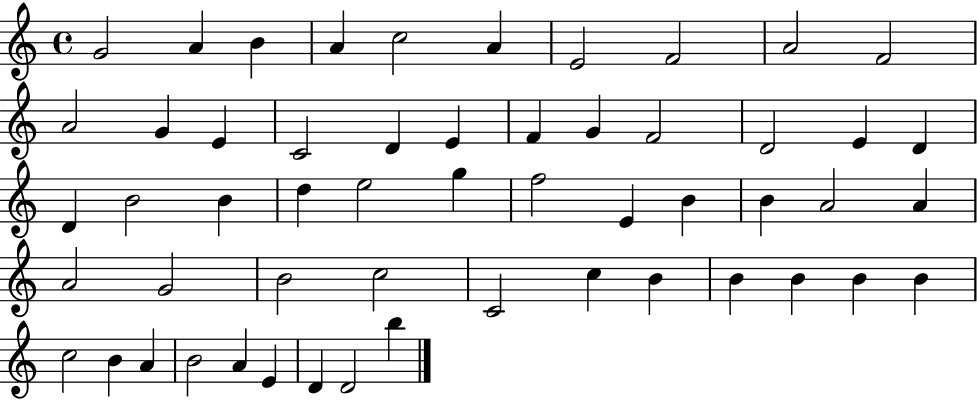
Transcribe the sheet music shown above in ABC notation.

X:1
T:
M:C
L:1/8
K:C
G4 A2 B2 | A2 c4 A2 | E4 F4 | A4 F4 |
A4 G2 E2 | C4 D2 E2 | F2 G2 F4 | D4 E2 D2 |
D2 B4 B2 | d2 e4 g2 | f4 E2 B2 | B2 A4 A2 |
A4 G4 | B4 c4 | C4 c2 B2 | B2 B2 B2 B2 |
c4 B2 A2 | B4 A2 E2 | D2 D4 b2 |]